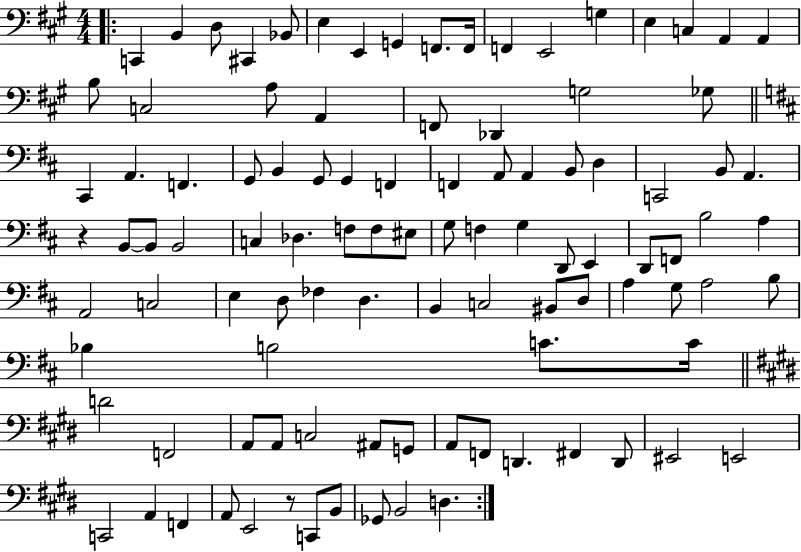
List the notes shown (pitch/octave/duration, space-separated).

C2/q B2/q D3/e C#2/q Bb2/e E3/q E2/q G2/q F2/e. F2/s F2/q E2/h G3/q E3/q C3/q A2/q A2/q B3/e C3/h A3/e A2/q F2/e Db2/q G3/h Gb3/e C#2/q A2/q. F2/q. G2/e B2/q G2/e G2/q F2/q F2/q A2/e A2/q B2/e D3/q C2/h B2/e A2/q. R/q B2/e B2/e B2/h C3/q Db3/q. F3/e F3/e E#3/e G3/e F3/q G3/q D2/e E2/q D2/e F2/e B3/h A3/q A2/h C3/h E3/q D3/e Fb3/q D3/q. B2/q C3/h B#2/e D3/e A3/q G3/e A3/h B3/e Bb3/q B3/h C4/e. C4/s D4/h F2/h A2/e A2/e C3/h A#2/e G2/e A2/e F2/e D2/q. F#2/q D2/e E#2/h E2/h C2/h A2/q F2/q A2/e E2/h R/e C2/e B2/e Gb2/e B2/h D3/q.